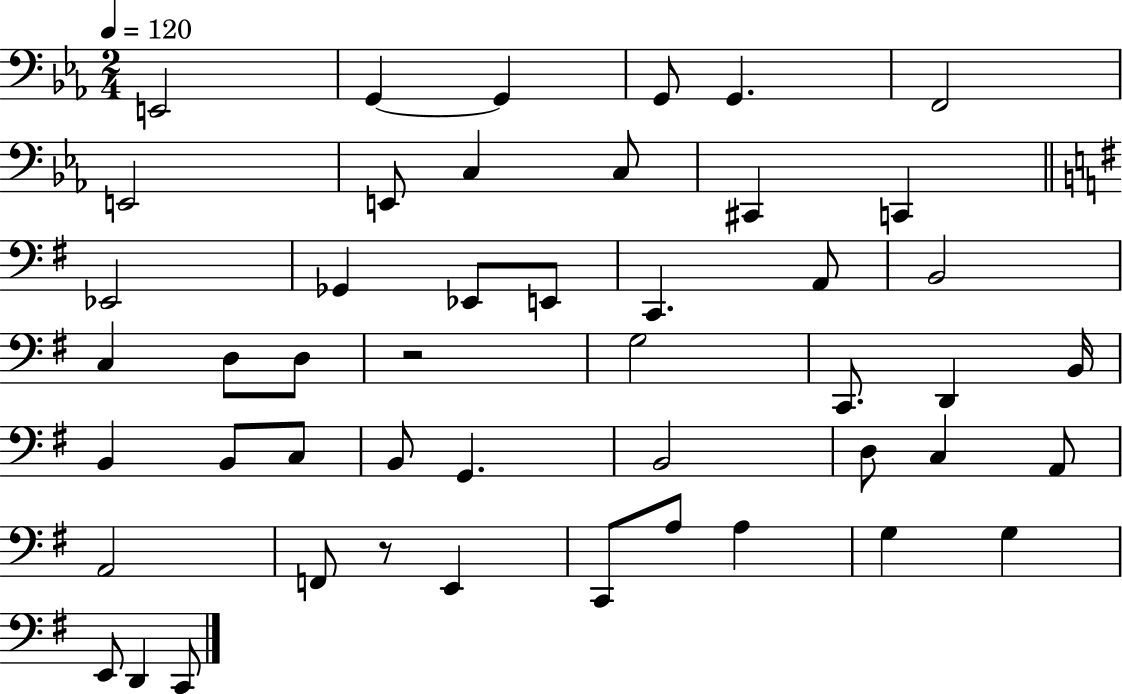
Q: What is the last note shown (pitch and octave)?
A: C2